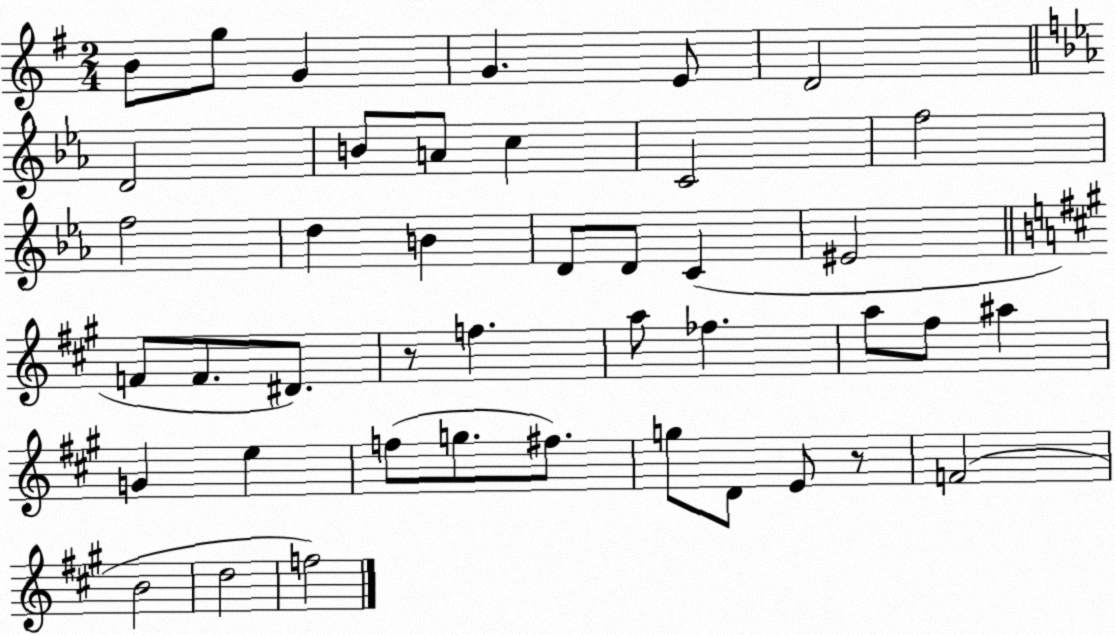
X:1
T:
M:2/4
L:1/8
K:G
B g G2 | G3 E | D4 ||
K:Eb
D4 | =B =A c2 | C4 | f4 |
f4 | d2 =B2 | D D (C2 | ^E4 ||
K:A
=F =F3/2 ^D3/2) | z =f3 | a _f3 | a f ^a2 |
=G2 e2 | (=f =g3/2 ^f3/2) | =g D E z | (=F4 |
B4 | d4 | =f4) |]